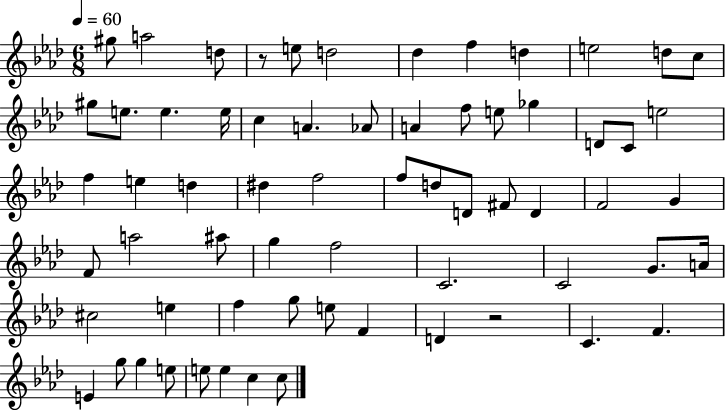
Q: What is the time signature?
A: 6/8